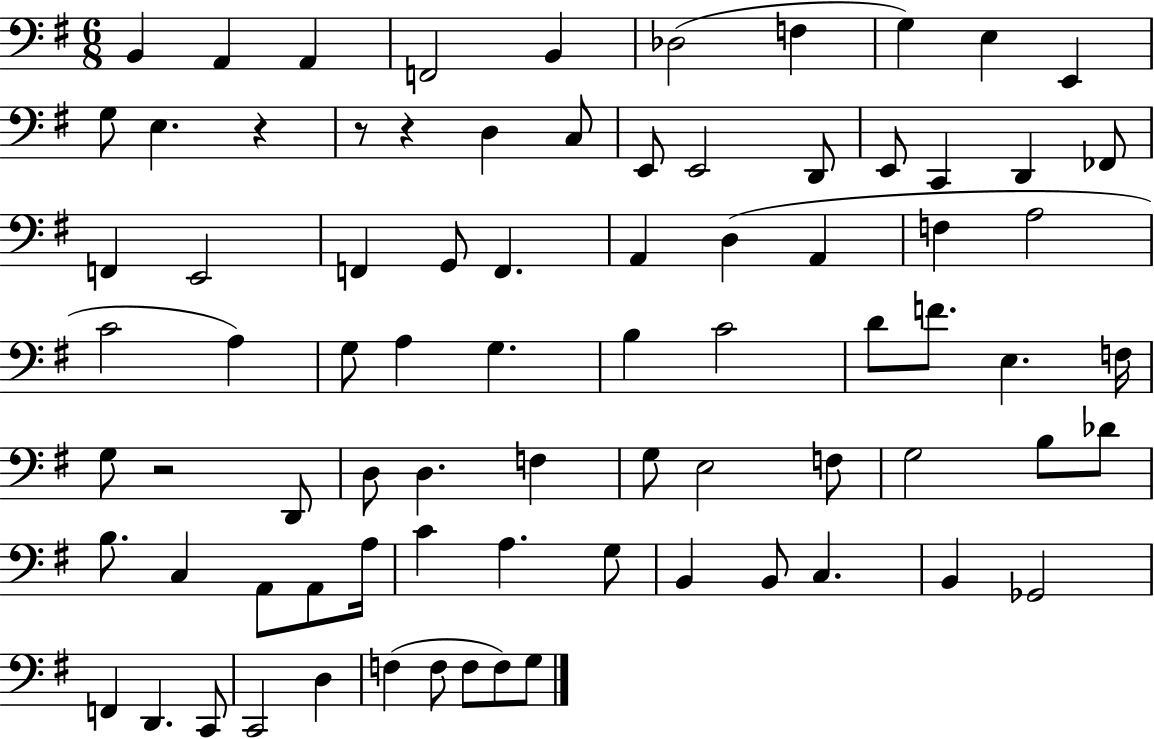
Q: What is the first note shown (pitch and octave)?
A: B2